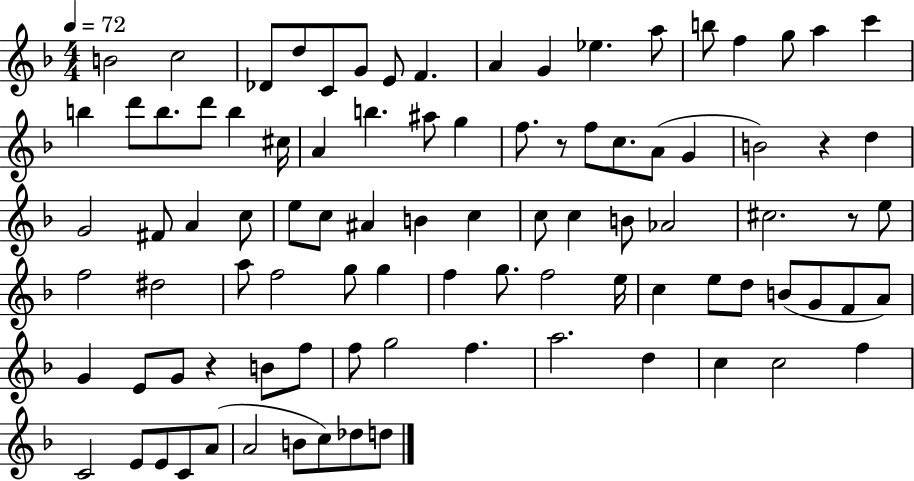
X:1
T:
M:4/4
L:1/8
Q:1/4=72
K:F
=B4 c4 | _D =d C G E F3 | A2 G2 _e3 a | =b f2 g a2 c'2 |
=b2 d' =b3/2 d' =b2 ^c/2 | A2 =b3 ^a g2 | f3/2 z f c3/2 (A G2 | =B4) z2 d2 |
G4 ^F A2 c | e c ^A2 =B2 c2 | c c2 =B _A4 | ^c6 z e |
f4 ^d4 | a f4 g g2 | f2 g3/2 f4 e/2 | c2 e d (=B G F A) |
G2 E G z2 =B f | f g4 f3 | a6 d2 | c2 c4 f2 |
C4 E E C (A | A4 =B c) _d =d |]